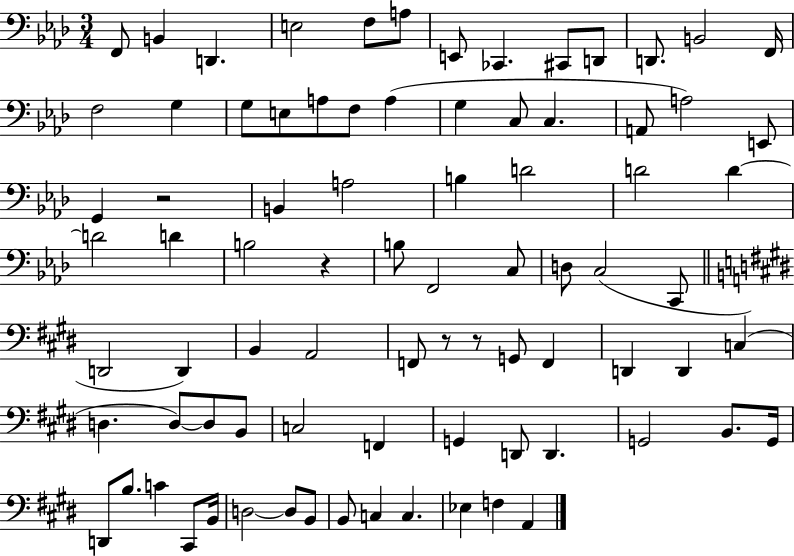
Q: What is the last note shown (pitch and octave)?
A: A2